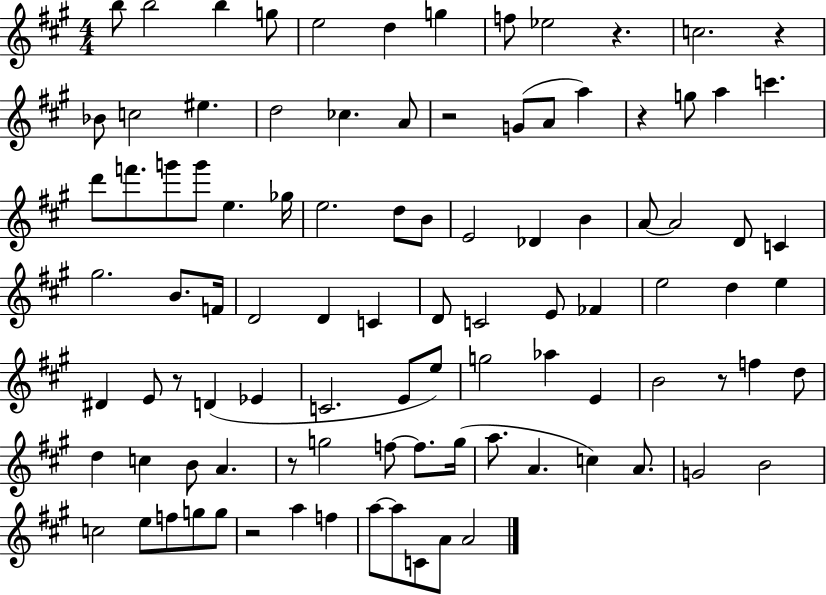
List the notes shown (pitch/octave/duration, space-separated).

B5/e B5/h B5/q G5/e E5/h D5/q G5/q F5/e Eb5/h R/q. C5/h. R/q Bb4/e C5/h E#5/q. D5/h Cb5/q. A4/e R/h G4/e A4/e A5/q R/q G5/e A5/q C6/q. D6/e F6/e. G6/e G6/e E5/q. Gb5/s E5/h. D5/e B4/e E4/h Db4/q B4/q A4/e A4/h D4/e C4/q G#5/h. B4/e. F4/s D4/h D4/q C4/q D4/e C4/h E4/e Fb4/q E5/h D5/q E5/q D#4/q E4/e R/e D4/q Eb4/q C4/h. E4/e E5/e G5/h Ab5/q E4/q B4/h R/e F5/q D5/e D5/q C5/q B4/e A4/q. R/e G5/h F5/e F5/e. G5/s A5/e. A4/q. C5/q A4/e. G4/h B4/h C5/h E5/e F5/e G5/e G5/e R/h A5/q F5/q A5/e A5/e C4/e A4/e A4/h